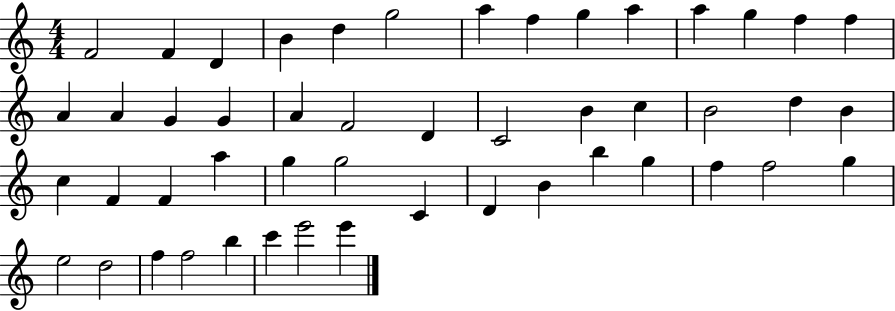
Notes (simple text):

F4/h F4/q D4/q B4/q D5/q G5/h A5/q F5/q G5/q A5/q A5/q G5/q F5/q F5/q A4/q A4/q G4/q G4/q A4/q F4/h D4/q C4/h B4/q C5/q B4/h D5/q B4/q C5/q F4/q F4/q A5/q G5/q G5/h C4/q D4/q B4/q B5/q G5/q F5/q F5/h G5/q E5/h D5/h F5/q F5/h B5/q C6/q E6/h E6/q